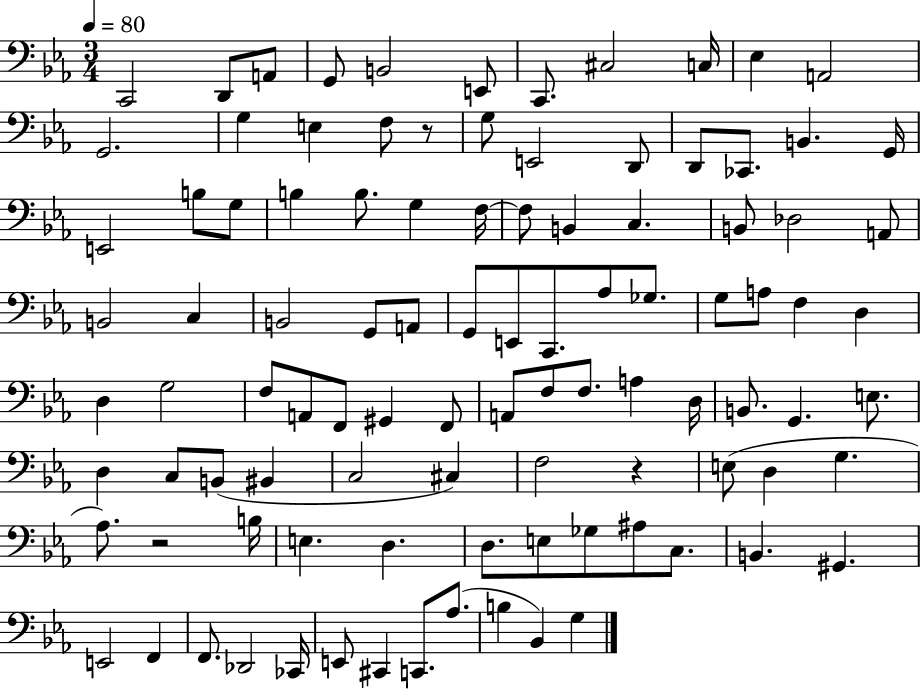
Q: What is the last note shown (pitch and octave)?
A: G3